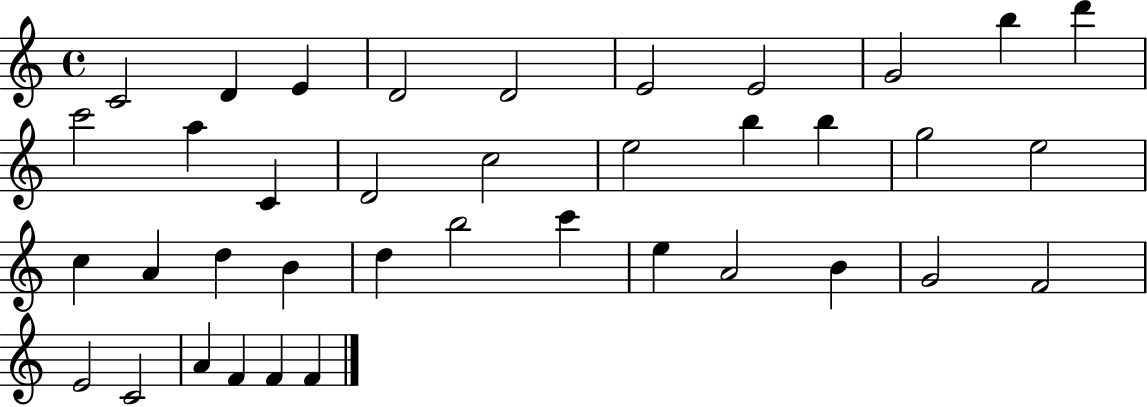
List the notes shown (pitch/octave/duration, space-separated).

C4/h D4/q E4/q D4/h D4/h E4/h E4/h G4/h B5/q D6/q C6/h A5/q C4/q D4/h C5/h E5/h B5/q B5/q G5/h E5/h C5/q A4/q D5/q B4/q D5/q B5/h C6/q E5/q A4/h B4/q G4/h F4/h E4/h C4/h A4/q F4/q F4/q F4/q